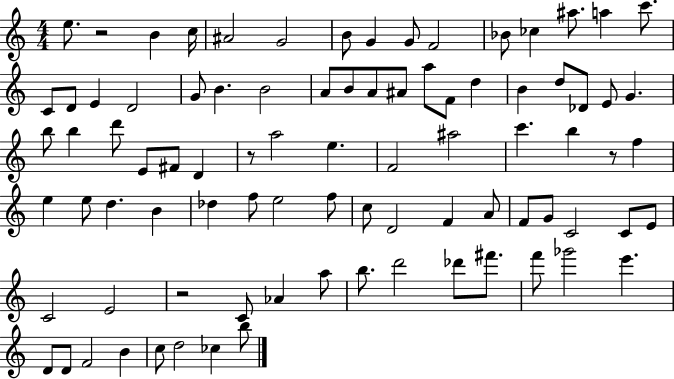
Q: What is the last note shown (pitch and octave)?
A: B5